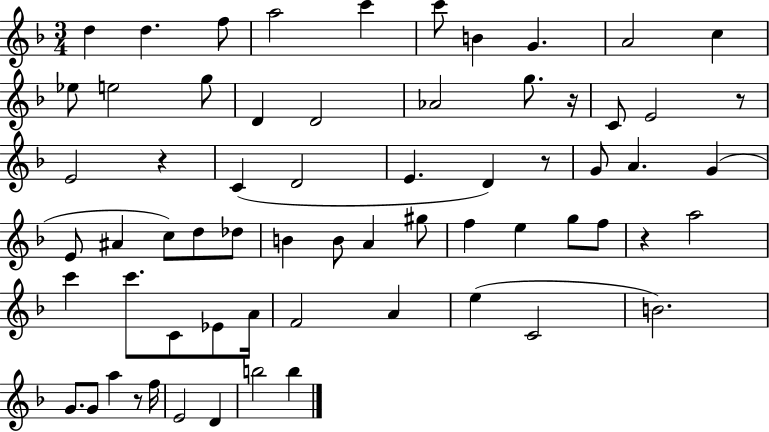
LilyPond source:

{
  \clef treble
  \numericTimeSignature
  \time 3/4
  \key f \major
  d''4 d''4. f''8 | a''2 c'''4 | c'''8 b'4 g'4. | a'2 c''4 | \break ees''8 e''2 g''8 | d'4 d'2 | aes'2 g''8. r16 | c'8 e'2 r8 | \break e'2 r4 | c'4( d'2 | e'4. d'4) r8 | g'8 a'4. g'4( | \break e'8 ais'4 c''8) d''8 des''8 | b'4 b'8 a'4 gis''8 | f''4 e''4 g''8 f''8 | r4 a''2 | \break c'''4 c'''8. c'8 ees'8 a'16 | f'2 a'4 | e''4( c'2 | b'2.) | \break g'8. g'8 a''4 r8 f''16 | e'2 d'4 | b''2 b''4 | \bar "|."
}